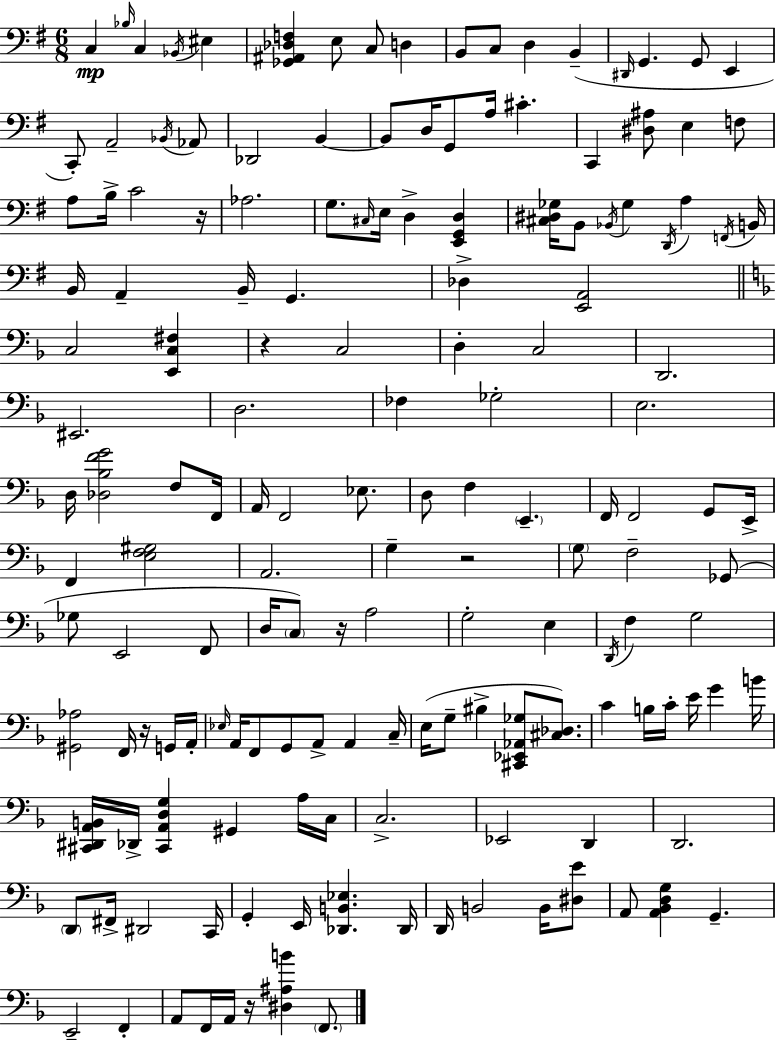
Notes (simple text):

C3/q {Bb3/s} C3/q {Bb2/s} E#3/q [Gb2,A#2,Db3,F3]/q E3/e C3/e D3/q B2/e C3/e D3/q B2/q {D#2/s} G2/q. G2/e E2/q C2/e A2/h {Bb2/s} Ab2/e Db2/h B2/q B2/e D3/s G2/e A3/s C#4/q. C2/q [D#3,A#3]/e E3/q F3/e A3/e B3/s C4/h R/s Ab3/h. G3/e. {C#3/s} E3/s D3/q [E2,G2,D3]/q [C#3,D#3,Gb3]/s B2/e {Bb2/s} Gb3/q {D2/s} A3/q {F2/s} B2/s B2/s A2/q B2/s G2/q. Db3/q [E2,A2]/h C3/h [E2,C3,F#3]/q R/q C3/h D3/q C3/h D2/h. E#2/h. D3/h. Fb3/q Gb3/h E3/h. D3/s [Db3,Bb3,F4,G4]/h F3/e F2/s A2/s F2/h Eb3/e. D3/e F3/q E2/q. F2/s F2/h G2/e E2/s F2/q [E3,F3,G#3]/h A2/h. G3/q R/h G3/e F3/h Gb2/e Gb3/e E2/h F2/e D3/s C3/e R/s A3/h G3/h E3/q {D2/s} F3/q G3/h [G#2,Ab3]/h F2/s R/s G2/s A2/s {Eb3/s} A2/s F2/e G2/e A2/e A2/q C3/s E3/s G3/e B#3/q [C#2,Eb2,Ab2,Gb3]/e [C#3,Db3]/e. C4/q B3/s C4/s E4/s G4/q B4/s [C#2,D#2,A2,B2]/s Db2/s [C#2,A2,D3,G3]/q G#2/q A3/s C3/s C3/h. Eb2/h D2/q D2/h. D2/e F#2/s D#2/h C2/s G2/q E2/s [Db2,B2,Eb3]/q. Db2/s D2/s B2/h B2/s [D#3,E4]/e A2/e [A2,Bb2,D3,G3]/q G2/q. E2/h F2/q A2/e F2/s A2/s R/s [D#3,A#3,B4]/q F2/e.